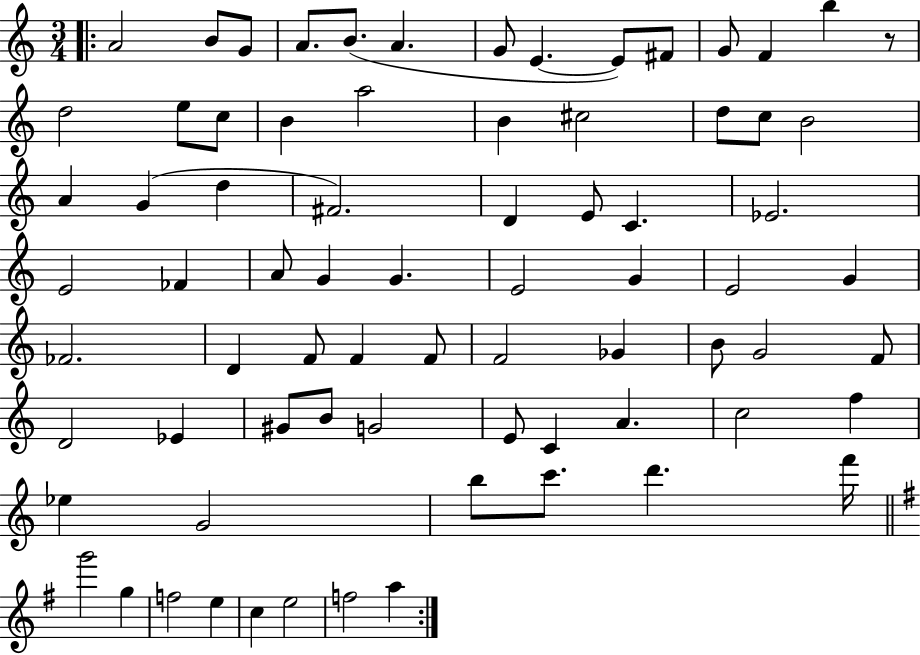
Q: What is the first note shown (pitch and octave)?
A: A4